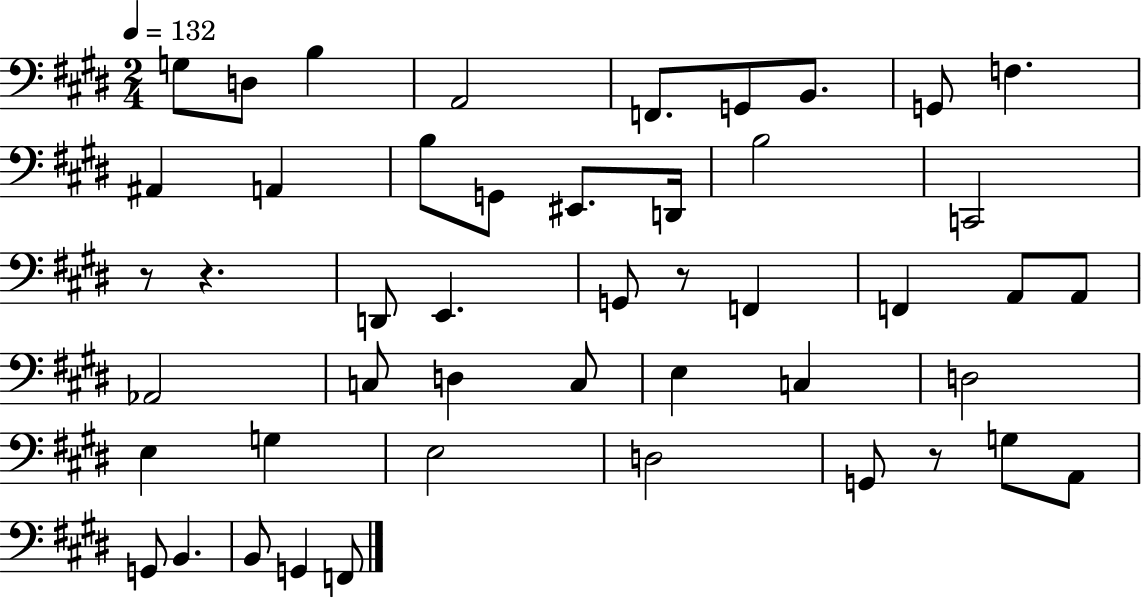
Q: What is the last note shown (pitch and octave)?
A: F2